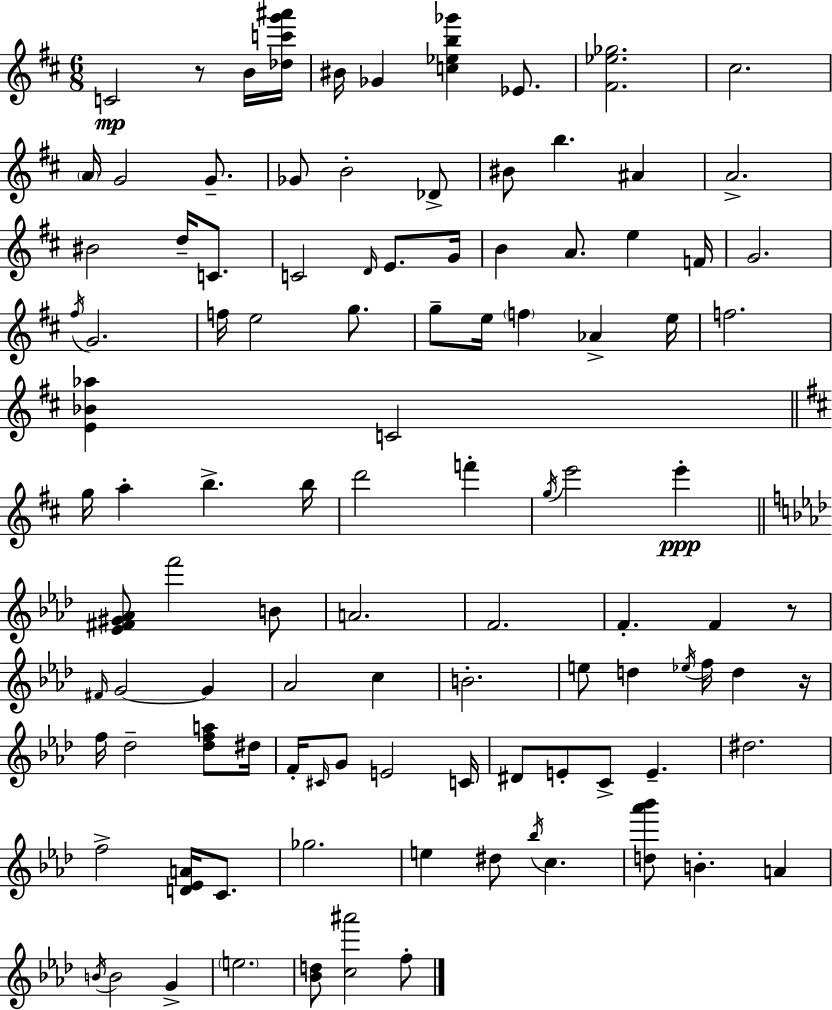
C4/h R/e B4/s [Db5,C6,G6,A#6]/s B#4/s Gb4/q [C5,Eb5,B5,Gb6]/q Eb4/e. [F#4,Eb5,Gb5]/h. C#5/h. A4/s G4/h G4/e. Gb4/e B4/h Db4/e B#4/e B5/q. A#4/q A4/h. B#4/h D5/s C4/e. C4/h {D4/s} E4/e. G4/s B4/q A4/e. E5/q F4/s G4/h. {F#5/s} G4/h. F5/s E5/h G5/e. G5/e E5/s F5/q Ab4/q E5/s F5/h. [E4,Bb4,Ab5]/q C4/h G5/s A5/q B5/q. B5/s D6/h F6/q {G5/s} E6/h E6/q [Eb4,F#4,G#4,Ab4]/e F6/h B4/e A4/h. F4/h. F4/q. F4/q R/e {F#4/s} G4/h G4/q Ab4/h C5/q B4/h. E5/e D5/q {Eb5/s} F5/s D5/q R/s F5/s Db5/h [Db5,F5,A5]/e D#5/s F4/s {C#4/s} G4/e E4/h C4/s D#4/e E4/e C4/e E4/q. D#5/h. F5/h [D4,Eb4,A4]/s C4/e. Gb5/h. E5/q D#5/e {Bb5/s} C5/q. [D5,Ab6,Bb6]/e B4/q. A4/q {B4/s} B4/h G4/q E5/h. [Bb4,D5]/e [C5,A#6]/h F5/e